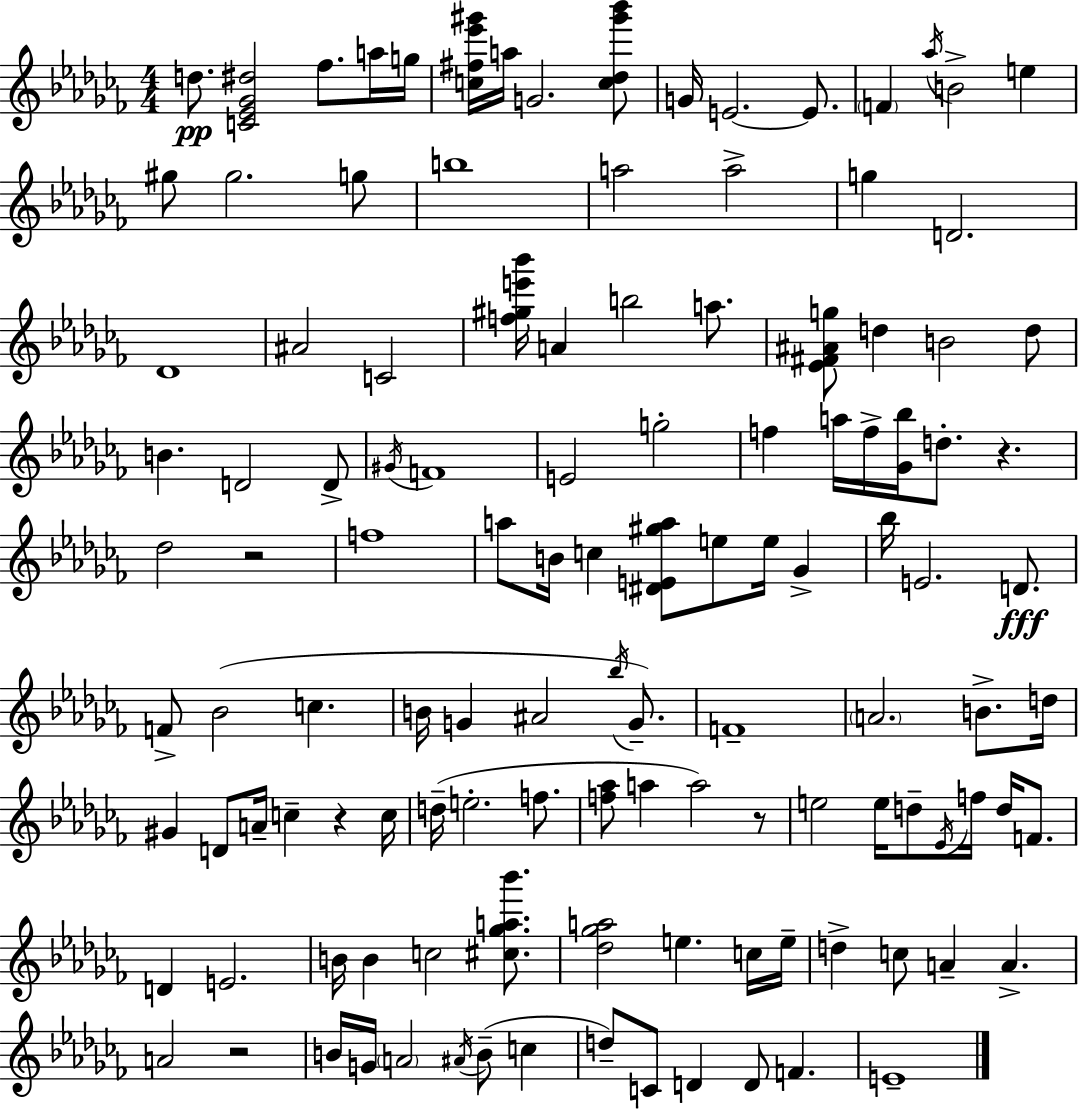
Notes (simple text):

D5/e. [C4,Eb4,Gb4,D#5]/h Fb5/e. A5/s G5/s [C5,F#5,Eb6,G#6]/s A5/s G4/h. [C5,Db5,G#6,Bb6]/e G4/s E4/h. E4/e. F4/q {Ab5/s} B4/h E5/q G#5/e G#5/h. G5/e B5/w A5/h A5/h G5/q D4/h. Db4/w A#4/h C4/h [F5,G#5,E6,Bb6]/s A4/q B5/h A5/e. [Eb4,F#4,A#4,G5]/e D5/q B4/h D5/e B4/q. D4/h D4/e {G#4/s} F4/w E4/h G5/h F5/q A5/s F5/s [Gb4,Bb5]/s D5/e. R/q. Db5/h R/h F5/w A5/e B4/s C5/q [D#4,E4,G#5,A5]/e E5/e E5/s Gb4/q Bb5/s E4/h. D4/e. F4/e Bb4/h C5/q. B4/s G4/q A#4/h {Bb5/s} G4/e. F4/w A4/h. B4/e. D5/s G#4/q D4/e A4/s C5/q R/q C5/s D5/s E5/h. F5/e. [F5,Ab5]/e A5/q A5/h R/e E5/h E5/s D5/e {Eb4/s} F5/s D5/s F4/e. D4/q E4/h. B4/s B4/q C5/h [C#5,Gb5,A5,Bb6]/e. [Db5,Gb5,A5]/h E5/q. C5/s E5/s D5/q C5/e A4/q A4/q. A4/h R/h B4/s G4/s A4/h {A#4/s} B4/e C5/q D5/e C4/e D4/q D4/e F4/q. E4/w